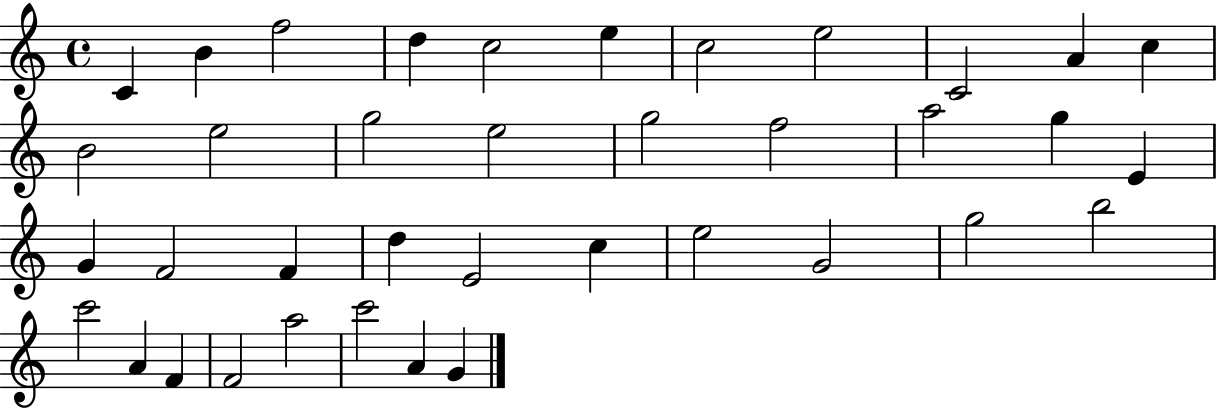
C4/q B4/q F5/h D5/q C5/h E5/q C5/h E5/h C4/h A4/q C5/q B4/h E5/h G5/h E5/h G5/h F5/h A5/h G5/q E4/q G4/q F4/h F4/q D5/q E4/h C5/q E5/h G4/h G5/h B5/h C6/h A4/q F4/q F4/h A5/h C6/h A4/q G4/q